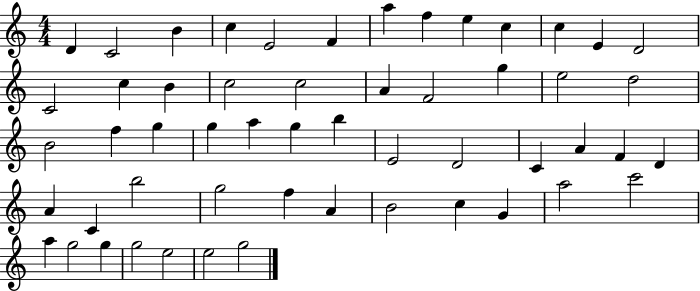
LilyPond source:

{
  \clef treble
  \numericTimeSignature
  \time 4/4
  \key c \major
  d'4 c'2 b'4 | c''4 e'2 f'4 | a''4 f''4 e''4 c''4 | c''4 e'4 d'2 | \break c'2 c''4 b'4 | c''2 c''2 | a'4 f'2 g''4 | e''2 d''2 | \break b'2 f''4 g''4 | g''4 a''4 g''4 b''4 | e'2 d'2 | c'4 a'4 f'4 d'4 | \break a'4 c'4 b''2 | g''2 f''4 a'4 | b'2 c''4 g'4 | a''2 c'''2 | \break a''4 g''2 g''4 | g''2 e''2 | e''2 g''2 | \bar "|."
}